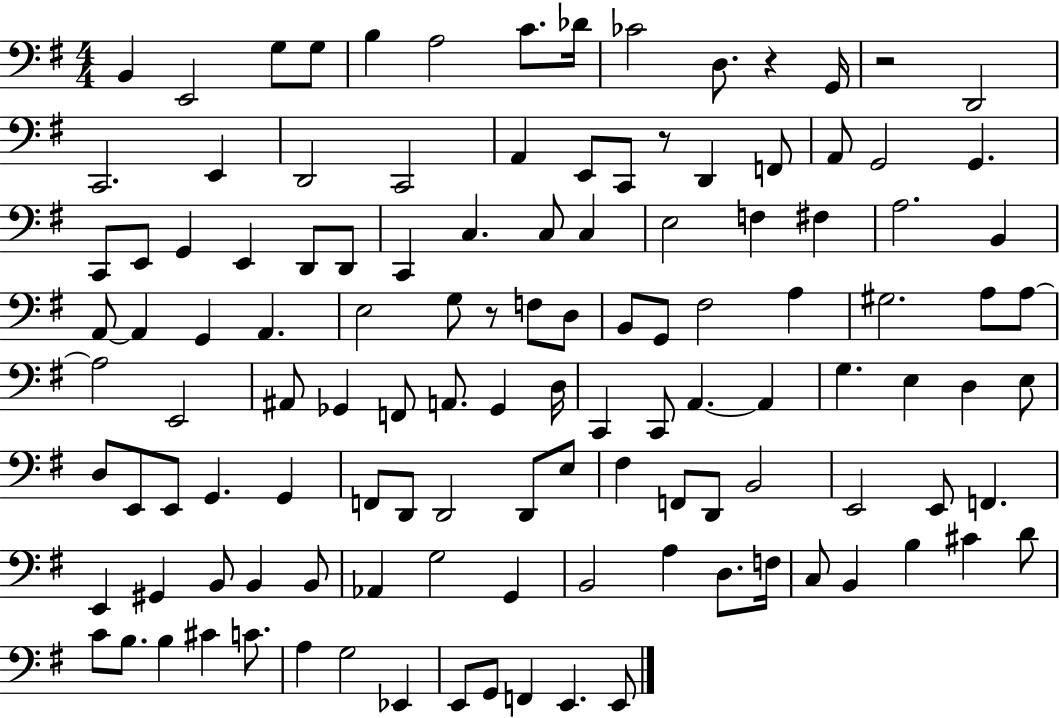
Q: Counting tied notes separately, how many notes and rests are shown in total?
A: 121